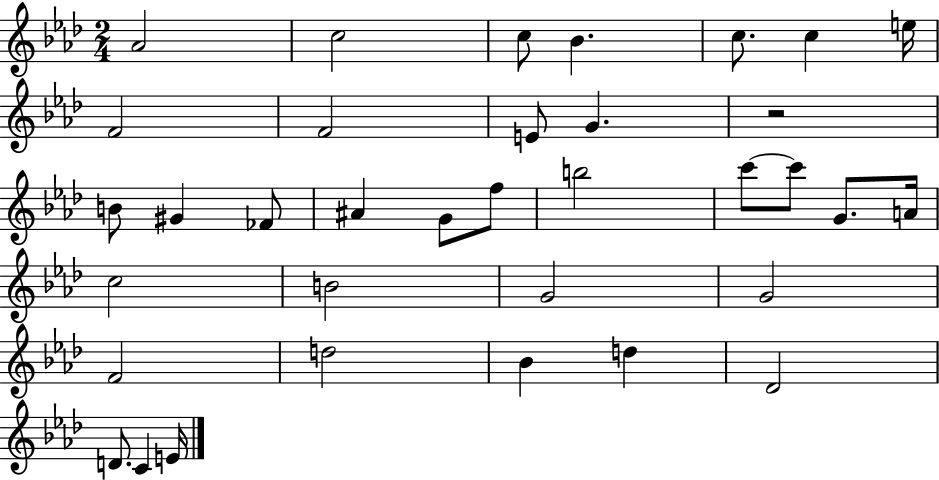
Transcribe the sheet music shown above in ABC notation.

X:1
T:
M:2/4
L:1/8
K:Ab
A4 | c4 | c B3 | c3/2 c2 =e/2 |
F4 | F4 | =E G3 | z4 |
=B ^G2 _F | ^A2 G f | =b4 | c'- c' G3/2 =A/2 |
c4 | =B4 | G4 | G4 |
F4 | =d4 | B2 =d2 | D4 |
=D3/2 C2 =E/2 |]